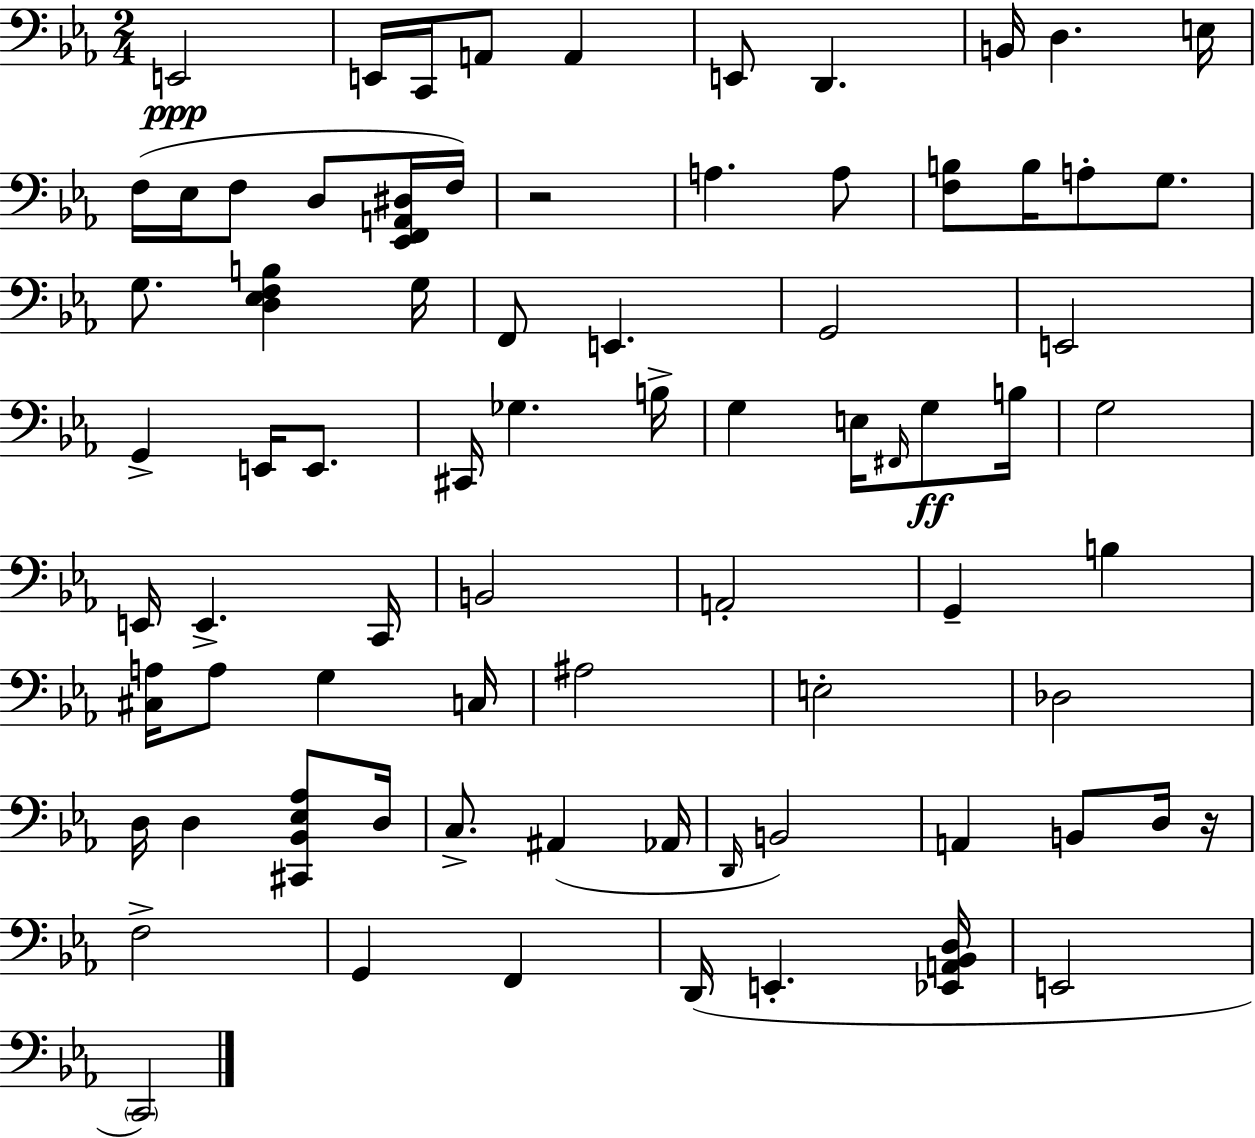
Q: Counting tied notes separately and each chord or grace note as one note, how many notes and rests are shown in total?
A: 77